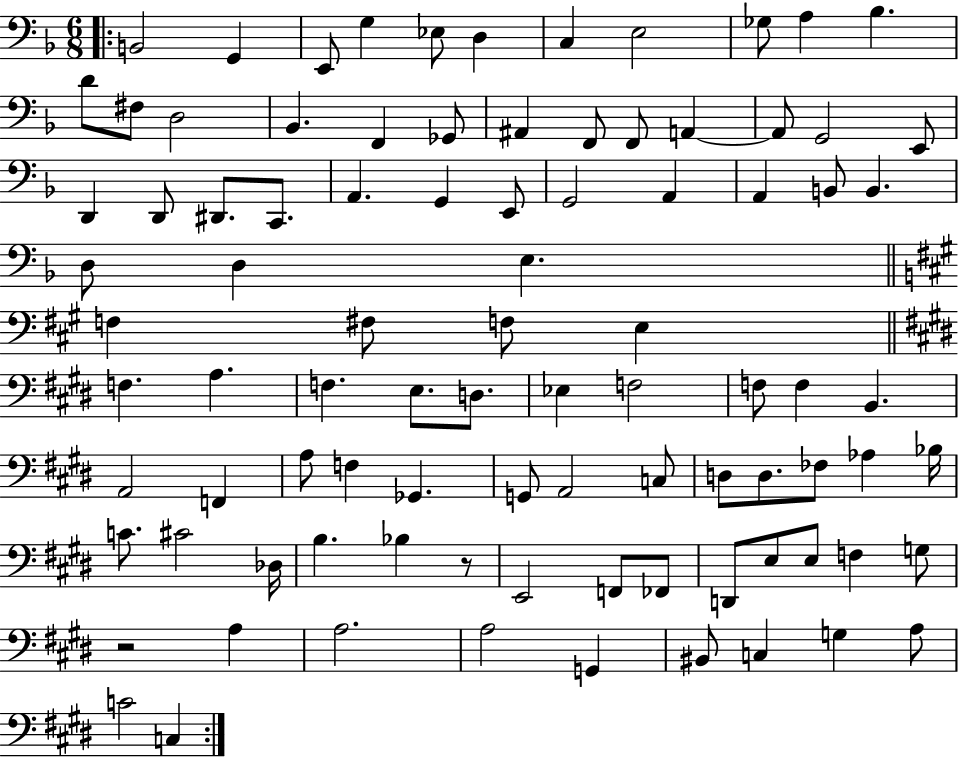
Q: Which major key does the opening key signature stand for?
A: F major